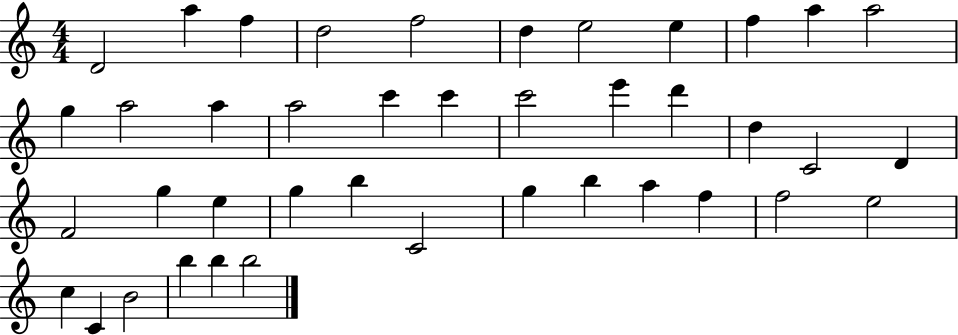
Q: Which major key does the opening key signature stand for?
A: C major